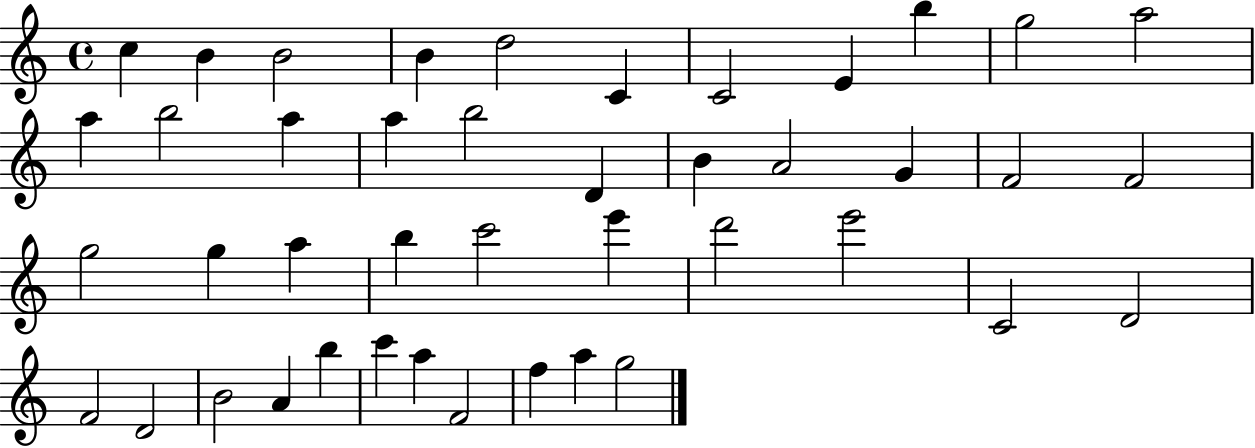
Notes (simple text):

C5/q B4/q B4/h B4/q D5/h C4/q C4/h E4/q B5/q G5/h A5/h A5/q B5/h A5/q A5/q B5/h D4/q B4/q A4/h G4/q F4/h F4/h G5/h G5/q A5/q B5/q C6/h E6/q D6/h E6/h C4/h D4/h F4/h D4/h B4/h A4/q B5/q C6/q A5/q F4/h F5/q A5/q G5/h